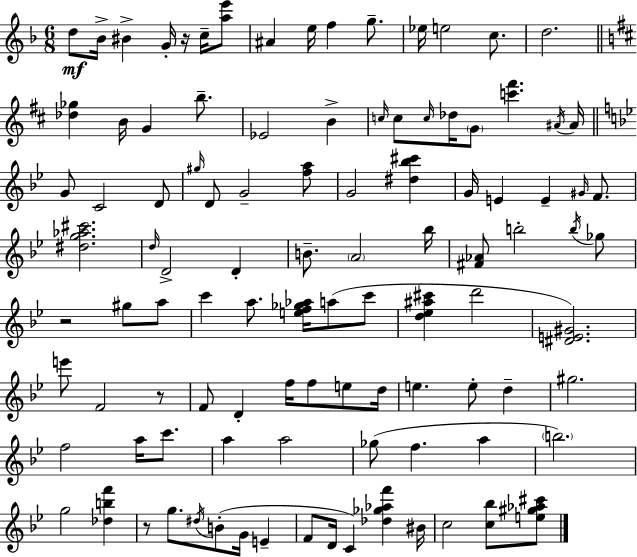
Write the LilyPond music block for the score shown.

{
  \clef treble
  \numericTimeSignature
  \time 6/8
  \key d \minor
  d''8\mf bes'16-> bis'4-> g'16-. r16 c''16-- <a'' e'''>8 | ais'4 e''16 f''4 g''8.-- | ees''16 e''2 c''8. | d''2. | \break \bar "||" \break \key d \major <des'' ges''>4 b'16 g'4 b''8.-- | ees'2 b'4-> | \grace { c''16 } c''8 \grace { c''16 } des''16 \parenthesize g'8 <c''' fis'''>4. \acciaccatura { ais'16 } ais'16 | \bar "||" \break \key bes \major g'8 c'2 d'8 | \grace { gis''16 } d'8 g'2-- <f'' a''>8 | g'2 <dis'' bes'' cis'''>4 | g'16 e'4 e'4-- \grace { gis'16 } f'8. | \break <dis'' g'' aes'' cis'''>2. | \grace { d''16 } d'2-> d'4-. | b'8.-- \parenthesize a'2 bes''16 | <fis' aes'>8 b''2-. \acciaccatura { b''16 } ges''8 | \break r2 gis''8 a''8 | c'''4 a''8. <e'' f'' ges'' aes''>16 a''8( c'''8 | <d'' ees'' ais'' cis'''>4 d'''2 | <dis' e' gis'>2.) | \break e'''8 f'2 r8 | f'8 d'4-. f''16 f''8 e''8 d''16 | e''4. e''8-. d''4-- | gis''2. | \break f''2 a''16 c'''8. | a''4 a''2 | ges''8( f''4. a''4 | \parenthesize b''2.) | \break g''2 <des'' b'' f'''>4 | r8 g''8. \acciaccatura { dis''16 } b'8-.( g'16 e'4-- | f'8 d'16 c'4) <des'' ges'' aes'' f'''>4 bis'16 | c''2 <c'' bes''>8 <e'' gis'' aes'' cis'''>8 | \break \bar "|."
}